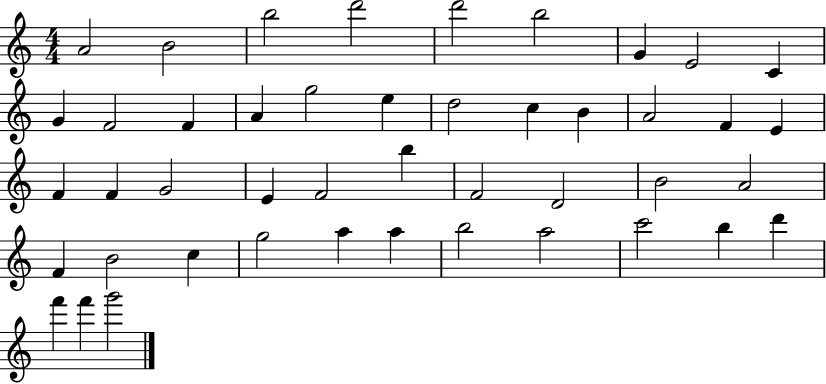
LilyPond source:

{
  \clef treble
  \numericTimeSignature
  \time 4/4
  \key c \major
  a'2 b'2 | b''2 d'''2 | d'''2 b''2 | g'4 e'2 c'4 | \break g'4 f'2 f'4 | a'4 g''2 e''4 | d''2 c''4 b'4 | a'2 f'4 e'4 | \break f'4 f'4 g'2 | e'4 f'2 b''4 | f'2 d'2 | b'2 a'2 | \break f'4 b'2 c''4 | g''2 a''4 a''4 | b''2 a''2 | c'''2 b''4 d'''4 | \break f'''4 f'''4 g'''2 | \bar "|."
}